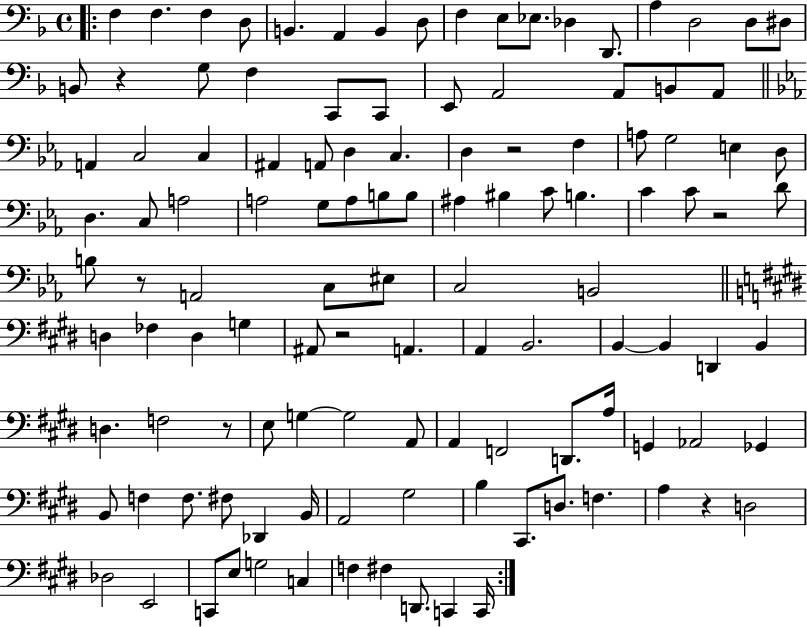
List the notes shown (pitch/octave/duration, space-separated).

F3/q F3/q. F3/q D3/e B2/q. A2/q B2/q D3/e F3/q E3/e Eb3/e. Db3/q D2/e. A3/q D3/h D3/e D#3/e B2/e R/q G3/e F3/q C2/e C2/e E2/e A2/h A2/e B2/e A2/e A2/q C3/h C3/q A#2/q A2/e D3/q C3/q. D3/q R/h F3/q A3/e G3/h E3/q D3/e D3/q. C3/e A3/h A3/h G3/e A3/e B3/e B3/e A#3/q B#3/q C4/e B3/q. C4/q C4/e R/h D4/e B3/e R/e A2/h C3/e E#3/e C3/h B2/h D3/q Fb3/q D3/q G3/q A#2/e R/h A2/q. A2/q B2/h. B2/q B2/q D2/q B2/q D3/q. F3/h R/e E3/e G3/q G3/h A2/e A2/q F2/h D2/e. A3/s G2/q Ab2/h Gb2/q B2/e F3/q F3/e. F#3/e Db2/q B2/s A2/h G#3/h B3/q C#2/e. D3/e. F3/q. A3/q R/q D3/h Db3/h E2/h C2/e E3/e G3/h C3/q F3/q F#3/q D2/e. C2/q C2/s